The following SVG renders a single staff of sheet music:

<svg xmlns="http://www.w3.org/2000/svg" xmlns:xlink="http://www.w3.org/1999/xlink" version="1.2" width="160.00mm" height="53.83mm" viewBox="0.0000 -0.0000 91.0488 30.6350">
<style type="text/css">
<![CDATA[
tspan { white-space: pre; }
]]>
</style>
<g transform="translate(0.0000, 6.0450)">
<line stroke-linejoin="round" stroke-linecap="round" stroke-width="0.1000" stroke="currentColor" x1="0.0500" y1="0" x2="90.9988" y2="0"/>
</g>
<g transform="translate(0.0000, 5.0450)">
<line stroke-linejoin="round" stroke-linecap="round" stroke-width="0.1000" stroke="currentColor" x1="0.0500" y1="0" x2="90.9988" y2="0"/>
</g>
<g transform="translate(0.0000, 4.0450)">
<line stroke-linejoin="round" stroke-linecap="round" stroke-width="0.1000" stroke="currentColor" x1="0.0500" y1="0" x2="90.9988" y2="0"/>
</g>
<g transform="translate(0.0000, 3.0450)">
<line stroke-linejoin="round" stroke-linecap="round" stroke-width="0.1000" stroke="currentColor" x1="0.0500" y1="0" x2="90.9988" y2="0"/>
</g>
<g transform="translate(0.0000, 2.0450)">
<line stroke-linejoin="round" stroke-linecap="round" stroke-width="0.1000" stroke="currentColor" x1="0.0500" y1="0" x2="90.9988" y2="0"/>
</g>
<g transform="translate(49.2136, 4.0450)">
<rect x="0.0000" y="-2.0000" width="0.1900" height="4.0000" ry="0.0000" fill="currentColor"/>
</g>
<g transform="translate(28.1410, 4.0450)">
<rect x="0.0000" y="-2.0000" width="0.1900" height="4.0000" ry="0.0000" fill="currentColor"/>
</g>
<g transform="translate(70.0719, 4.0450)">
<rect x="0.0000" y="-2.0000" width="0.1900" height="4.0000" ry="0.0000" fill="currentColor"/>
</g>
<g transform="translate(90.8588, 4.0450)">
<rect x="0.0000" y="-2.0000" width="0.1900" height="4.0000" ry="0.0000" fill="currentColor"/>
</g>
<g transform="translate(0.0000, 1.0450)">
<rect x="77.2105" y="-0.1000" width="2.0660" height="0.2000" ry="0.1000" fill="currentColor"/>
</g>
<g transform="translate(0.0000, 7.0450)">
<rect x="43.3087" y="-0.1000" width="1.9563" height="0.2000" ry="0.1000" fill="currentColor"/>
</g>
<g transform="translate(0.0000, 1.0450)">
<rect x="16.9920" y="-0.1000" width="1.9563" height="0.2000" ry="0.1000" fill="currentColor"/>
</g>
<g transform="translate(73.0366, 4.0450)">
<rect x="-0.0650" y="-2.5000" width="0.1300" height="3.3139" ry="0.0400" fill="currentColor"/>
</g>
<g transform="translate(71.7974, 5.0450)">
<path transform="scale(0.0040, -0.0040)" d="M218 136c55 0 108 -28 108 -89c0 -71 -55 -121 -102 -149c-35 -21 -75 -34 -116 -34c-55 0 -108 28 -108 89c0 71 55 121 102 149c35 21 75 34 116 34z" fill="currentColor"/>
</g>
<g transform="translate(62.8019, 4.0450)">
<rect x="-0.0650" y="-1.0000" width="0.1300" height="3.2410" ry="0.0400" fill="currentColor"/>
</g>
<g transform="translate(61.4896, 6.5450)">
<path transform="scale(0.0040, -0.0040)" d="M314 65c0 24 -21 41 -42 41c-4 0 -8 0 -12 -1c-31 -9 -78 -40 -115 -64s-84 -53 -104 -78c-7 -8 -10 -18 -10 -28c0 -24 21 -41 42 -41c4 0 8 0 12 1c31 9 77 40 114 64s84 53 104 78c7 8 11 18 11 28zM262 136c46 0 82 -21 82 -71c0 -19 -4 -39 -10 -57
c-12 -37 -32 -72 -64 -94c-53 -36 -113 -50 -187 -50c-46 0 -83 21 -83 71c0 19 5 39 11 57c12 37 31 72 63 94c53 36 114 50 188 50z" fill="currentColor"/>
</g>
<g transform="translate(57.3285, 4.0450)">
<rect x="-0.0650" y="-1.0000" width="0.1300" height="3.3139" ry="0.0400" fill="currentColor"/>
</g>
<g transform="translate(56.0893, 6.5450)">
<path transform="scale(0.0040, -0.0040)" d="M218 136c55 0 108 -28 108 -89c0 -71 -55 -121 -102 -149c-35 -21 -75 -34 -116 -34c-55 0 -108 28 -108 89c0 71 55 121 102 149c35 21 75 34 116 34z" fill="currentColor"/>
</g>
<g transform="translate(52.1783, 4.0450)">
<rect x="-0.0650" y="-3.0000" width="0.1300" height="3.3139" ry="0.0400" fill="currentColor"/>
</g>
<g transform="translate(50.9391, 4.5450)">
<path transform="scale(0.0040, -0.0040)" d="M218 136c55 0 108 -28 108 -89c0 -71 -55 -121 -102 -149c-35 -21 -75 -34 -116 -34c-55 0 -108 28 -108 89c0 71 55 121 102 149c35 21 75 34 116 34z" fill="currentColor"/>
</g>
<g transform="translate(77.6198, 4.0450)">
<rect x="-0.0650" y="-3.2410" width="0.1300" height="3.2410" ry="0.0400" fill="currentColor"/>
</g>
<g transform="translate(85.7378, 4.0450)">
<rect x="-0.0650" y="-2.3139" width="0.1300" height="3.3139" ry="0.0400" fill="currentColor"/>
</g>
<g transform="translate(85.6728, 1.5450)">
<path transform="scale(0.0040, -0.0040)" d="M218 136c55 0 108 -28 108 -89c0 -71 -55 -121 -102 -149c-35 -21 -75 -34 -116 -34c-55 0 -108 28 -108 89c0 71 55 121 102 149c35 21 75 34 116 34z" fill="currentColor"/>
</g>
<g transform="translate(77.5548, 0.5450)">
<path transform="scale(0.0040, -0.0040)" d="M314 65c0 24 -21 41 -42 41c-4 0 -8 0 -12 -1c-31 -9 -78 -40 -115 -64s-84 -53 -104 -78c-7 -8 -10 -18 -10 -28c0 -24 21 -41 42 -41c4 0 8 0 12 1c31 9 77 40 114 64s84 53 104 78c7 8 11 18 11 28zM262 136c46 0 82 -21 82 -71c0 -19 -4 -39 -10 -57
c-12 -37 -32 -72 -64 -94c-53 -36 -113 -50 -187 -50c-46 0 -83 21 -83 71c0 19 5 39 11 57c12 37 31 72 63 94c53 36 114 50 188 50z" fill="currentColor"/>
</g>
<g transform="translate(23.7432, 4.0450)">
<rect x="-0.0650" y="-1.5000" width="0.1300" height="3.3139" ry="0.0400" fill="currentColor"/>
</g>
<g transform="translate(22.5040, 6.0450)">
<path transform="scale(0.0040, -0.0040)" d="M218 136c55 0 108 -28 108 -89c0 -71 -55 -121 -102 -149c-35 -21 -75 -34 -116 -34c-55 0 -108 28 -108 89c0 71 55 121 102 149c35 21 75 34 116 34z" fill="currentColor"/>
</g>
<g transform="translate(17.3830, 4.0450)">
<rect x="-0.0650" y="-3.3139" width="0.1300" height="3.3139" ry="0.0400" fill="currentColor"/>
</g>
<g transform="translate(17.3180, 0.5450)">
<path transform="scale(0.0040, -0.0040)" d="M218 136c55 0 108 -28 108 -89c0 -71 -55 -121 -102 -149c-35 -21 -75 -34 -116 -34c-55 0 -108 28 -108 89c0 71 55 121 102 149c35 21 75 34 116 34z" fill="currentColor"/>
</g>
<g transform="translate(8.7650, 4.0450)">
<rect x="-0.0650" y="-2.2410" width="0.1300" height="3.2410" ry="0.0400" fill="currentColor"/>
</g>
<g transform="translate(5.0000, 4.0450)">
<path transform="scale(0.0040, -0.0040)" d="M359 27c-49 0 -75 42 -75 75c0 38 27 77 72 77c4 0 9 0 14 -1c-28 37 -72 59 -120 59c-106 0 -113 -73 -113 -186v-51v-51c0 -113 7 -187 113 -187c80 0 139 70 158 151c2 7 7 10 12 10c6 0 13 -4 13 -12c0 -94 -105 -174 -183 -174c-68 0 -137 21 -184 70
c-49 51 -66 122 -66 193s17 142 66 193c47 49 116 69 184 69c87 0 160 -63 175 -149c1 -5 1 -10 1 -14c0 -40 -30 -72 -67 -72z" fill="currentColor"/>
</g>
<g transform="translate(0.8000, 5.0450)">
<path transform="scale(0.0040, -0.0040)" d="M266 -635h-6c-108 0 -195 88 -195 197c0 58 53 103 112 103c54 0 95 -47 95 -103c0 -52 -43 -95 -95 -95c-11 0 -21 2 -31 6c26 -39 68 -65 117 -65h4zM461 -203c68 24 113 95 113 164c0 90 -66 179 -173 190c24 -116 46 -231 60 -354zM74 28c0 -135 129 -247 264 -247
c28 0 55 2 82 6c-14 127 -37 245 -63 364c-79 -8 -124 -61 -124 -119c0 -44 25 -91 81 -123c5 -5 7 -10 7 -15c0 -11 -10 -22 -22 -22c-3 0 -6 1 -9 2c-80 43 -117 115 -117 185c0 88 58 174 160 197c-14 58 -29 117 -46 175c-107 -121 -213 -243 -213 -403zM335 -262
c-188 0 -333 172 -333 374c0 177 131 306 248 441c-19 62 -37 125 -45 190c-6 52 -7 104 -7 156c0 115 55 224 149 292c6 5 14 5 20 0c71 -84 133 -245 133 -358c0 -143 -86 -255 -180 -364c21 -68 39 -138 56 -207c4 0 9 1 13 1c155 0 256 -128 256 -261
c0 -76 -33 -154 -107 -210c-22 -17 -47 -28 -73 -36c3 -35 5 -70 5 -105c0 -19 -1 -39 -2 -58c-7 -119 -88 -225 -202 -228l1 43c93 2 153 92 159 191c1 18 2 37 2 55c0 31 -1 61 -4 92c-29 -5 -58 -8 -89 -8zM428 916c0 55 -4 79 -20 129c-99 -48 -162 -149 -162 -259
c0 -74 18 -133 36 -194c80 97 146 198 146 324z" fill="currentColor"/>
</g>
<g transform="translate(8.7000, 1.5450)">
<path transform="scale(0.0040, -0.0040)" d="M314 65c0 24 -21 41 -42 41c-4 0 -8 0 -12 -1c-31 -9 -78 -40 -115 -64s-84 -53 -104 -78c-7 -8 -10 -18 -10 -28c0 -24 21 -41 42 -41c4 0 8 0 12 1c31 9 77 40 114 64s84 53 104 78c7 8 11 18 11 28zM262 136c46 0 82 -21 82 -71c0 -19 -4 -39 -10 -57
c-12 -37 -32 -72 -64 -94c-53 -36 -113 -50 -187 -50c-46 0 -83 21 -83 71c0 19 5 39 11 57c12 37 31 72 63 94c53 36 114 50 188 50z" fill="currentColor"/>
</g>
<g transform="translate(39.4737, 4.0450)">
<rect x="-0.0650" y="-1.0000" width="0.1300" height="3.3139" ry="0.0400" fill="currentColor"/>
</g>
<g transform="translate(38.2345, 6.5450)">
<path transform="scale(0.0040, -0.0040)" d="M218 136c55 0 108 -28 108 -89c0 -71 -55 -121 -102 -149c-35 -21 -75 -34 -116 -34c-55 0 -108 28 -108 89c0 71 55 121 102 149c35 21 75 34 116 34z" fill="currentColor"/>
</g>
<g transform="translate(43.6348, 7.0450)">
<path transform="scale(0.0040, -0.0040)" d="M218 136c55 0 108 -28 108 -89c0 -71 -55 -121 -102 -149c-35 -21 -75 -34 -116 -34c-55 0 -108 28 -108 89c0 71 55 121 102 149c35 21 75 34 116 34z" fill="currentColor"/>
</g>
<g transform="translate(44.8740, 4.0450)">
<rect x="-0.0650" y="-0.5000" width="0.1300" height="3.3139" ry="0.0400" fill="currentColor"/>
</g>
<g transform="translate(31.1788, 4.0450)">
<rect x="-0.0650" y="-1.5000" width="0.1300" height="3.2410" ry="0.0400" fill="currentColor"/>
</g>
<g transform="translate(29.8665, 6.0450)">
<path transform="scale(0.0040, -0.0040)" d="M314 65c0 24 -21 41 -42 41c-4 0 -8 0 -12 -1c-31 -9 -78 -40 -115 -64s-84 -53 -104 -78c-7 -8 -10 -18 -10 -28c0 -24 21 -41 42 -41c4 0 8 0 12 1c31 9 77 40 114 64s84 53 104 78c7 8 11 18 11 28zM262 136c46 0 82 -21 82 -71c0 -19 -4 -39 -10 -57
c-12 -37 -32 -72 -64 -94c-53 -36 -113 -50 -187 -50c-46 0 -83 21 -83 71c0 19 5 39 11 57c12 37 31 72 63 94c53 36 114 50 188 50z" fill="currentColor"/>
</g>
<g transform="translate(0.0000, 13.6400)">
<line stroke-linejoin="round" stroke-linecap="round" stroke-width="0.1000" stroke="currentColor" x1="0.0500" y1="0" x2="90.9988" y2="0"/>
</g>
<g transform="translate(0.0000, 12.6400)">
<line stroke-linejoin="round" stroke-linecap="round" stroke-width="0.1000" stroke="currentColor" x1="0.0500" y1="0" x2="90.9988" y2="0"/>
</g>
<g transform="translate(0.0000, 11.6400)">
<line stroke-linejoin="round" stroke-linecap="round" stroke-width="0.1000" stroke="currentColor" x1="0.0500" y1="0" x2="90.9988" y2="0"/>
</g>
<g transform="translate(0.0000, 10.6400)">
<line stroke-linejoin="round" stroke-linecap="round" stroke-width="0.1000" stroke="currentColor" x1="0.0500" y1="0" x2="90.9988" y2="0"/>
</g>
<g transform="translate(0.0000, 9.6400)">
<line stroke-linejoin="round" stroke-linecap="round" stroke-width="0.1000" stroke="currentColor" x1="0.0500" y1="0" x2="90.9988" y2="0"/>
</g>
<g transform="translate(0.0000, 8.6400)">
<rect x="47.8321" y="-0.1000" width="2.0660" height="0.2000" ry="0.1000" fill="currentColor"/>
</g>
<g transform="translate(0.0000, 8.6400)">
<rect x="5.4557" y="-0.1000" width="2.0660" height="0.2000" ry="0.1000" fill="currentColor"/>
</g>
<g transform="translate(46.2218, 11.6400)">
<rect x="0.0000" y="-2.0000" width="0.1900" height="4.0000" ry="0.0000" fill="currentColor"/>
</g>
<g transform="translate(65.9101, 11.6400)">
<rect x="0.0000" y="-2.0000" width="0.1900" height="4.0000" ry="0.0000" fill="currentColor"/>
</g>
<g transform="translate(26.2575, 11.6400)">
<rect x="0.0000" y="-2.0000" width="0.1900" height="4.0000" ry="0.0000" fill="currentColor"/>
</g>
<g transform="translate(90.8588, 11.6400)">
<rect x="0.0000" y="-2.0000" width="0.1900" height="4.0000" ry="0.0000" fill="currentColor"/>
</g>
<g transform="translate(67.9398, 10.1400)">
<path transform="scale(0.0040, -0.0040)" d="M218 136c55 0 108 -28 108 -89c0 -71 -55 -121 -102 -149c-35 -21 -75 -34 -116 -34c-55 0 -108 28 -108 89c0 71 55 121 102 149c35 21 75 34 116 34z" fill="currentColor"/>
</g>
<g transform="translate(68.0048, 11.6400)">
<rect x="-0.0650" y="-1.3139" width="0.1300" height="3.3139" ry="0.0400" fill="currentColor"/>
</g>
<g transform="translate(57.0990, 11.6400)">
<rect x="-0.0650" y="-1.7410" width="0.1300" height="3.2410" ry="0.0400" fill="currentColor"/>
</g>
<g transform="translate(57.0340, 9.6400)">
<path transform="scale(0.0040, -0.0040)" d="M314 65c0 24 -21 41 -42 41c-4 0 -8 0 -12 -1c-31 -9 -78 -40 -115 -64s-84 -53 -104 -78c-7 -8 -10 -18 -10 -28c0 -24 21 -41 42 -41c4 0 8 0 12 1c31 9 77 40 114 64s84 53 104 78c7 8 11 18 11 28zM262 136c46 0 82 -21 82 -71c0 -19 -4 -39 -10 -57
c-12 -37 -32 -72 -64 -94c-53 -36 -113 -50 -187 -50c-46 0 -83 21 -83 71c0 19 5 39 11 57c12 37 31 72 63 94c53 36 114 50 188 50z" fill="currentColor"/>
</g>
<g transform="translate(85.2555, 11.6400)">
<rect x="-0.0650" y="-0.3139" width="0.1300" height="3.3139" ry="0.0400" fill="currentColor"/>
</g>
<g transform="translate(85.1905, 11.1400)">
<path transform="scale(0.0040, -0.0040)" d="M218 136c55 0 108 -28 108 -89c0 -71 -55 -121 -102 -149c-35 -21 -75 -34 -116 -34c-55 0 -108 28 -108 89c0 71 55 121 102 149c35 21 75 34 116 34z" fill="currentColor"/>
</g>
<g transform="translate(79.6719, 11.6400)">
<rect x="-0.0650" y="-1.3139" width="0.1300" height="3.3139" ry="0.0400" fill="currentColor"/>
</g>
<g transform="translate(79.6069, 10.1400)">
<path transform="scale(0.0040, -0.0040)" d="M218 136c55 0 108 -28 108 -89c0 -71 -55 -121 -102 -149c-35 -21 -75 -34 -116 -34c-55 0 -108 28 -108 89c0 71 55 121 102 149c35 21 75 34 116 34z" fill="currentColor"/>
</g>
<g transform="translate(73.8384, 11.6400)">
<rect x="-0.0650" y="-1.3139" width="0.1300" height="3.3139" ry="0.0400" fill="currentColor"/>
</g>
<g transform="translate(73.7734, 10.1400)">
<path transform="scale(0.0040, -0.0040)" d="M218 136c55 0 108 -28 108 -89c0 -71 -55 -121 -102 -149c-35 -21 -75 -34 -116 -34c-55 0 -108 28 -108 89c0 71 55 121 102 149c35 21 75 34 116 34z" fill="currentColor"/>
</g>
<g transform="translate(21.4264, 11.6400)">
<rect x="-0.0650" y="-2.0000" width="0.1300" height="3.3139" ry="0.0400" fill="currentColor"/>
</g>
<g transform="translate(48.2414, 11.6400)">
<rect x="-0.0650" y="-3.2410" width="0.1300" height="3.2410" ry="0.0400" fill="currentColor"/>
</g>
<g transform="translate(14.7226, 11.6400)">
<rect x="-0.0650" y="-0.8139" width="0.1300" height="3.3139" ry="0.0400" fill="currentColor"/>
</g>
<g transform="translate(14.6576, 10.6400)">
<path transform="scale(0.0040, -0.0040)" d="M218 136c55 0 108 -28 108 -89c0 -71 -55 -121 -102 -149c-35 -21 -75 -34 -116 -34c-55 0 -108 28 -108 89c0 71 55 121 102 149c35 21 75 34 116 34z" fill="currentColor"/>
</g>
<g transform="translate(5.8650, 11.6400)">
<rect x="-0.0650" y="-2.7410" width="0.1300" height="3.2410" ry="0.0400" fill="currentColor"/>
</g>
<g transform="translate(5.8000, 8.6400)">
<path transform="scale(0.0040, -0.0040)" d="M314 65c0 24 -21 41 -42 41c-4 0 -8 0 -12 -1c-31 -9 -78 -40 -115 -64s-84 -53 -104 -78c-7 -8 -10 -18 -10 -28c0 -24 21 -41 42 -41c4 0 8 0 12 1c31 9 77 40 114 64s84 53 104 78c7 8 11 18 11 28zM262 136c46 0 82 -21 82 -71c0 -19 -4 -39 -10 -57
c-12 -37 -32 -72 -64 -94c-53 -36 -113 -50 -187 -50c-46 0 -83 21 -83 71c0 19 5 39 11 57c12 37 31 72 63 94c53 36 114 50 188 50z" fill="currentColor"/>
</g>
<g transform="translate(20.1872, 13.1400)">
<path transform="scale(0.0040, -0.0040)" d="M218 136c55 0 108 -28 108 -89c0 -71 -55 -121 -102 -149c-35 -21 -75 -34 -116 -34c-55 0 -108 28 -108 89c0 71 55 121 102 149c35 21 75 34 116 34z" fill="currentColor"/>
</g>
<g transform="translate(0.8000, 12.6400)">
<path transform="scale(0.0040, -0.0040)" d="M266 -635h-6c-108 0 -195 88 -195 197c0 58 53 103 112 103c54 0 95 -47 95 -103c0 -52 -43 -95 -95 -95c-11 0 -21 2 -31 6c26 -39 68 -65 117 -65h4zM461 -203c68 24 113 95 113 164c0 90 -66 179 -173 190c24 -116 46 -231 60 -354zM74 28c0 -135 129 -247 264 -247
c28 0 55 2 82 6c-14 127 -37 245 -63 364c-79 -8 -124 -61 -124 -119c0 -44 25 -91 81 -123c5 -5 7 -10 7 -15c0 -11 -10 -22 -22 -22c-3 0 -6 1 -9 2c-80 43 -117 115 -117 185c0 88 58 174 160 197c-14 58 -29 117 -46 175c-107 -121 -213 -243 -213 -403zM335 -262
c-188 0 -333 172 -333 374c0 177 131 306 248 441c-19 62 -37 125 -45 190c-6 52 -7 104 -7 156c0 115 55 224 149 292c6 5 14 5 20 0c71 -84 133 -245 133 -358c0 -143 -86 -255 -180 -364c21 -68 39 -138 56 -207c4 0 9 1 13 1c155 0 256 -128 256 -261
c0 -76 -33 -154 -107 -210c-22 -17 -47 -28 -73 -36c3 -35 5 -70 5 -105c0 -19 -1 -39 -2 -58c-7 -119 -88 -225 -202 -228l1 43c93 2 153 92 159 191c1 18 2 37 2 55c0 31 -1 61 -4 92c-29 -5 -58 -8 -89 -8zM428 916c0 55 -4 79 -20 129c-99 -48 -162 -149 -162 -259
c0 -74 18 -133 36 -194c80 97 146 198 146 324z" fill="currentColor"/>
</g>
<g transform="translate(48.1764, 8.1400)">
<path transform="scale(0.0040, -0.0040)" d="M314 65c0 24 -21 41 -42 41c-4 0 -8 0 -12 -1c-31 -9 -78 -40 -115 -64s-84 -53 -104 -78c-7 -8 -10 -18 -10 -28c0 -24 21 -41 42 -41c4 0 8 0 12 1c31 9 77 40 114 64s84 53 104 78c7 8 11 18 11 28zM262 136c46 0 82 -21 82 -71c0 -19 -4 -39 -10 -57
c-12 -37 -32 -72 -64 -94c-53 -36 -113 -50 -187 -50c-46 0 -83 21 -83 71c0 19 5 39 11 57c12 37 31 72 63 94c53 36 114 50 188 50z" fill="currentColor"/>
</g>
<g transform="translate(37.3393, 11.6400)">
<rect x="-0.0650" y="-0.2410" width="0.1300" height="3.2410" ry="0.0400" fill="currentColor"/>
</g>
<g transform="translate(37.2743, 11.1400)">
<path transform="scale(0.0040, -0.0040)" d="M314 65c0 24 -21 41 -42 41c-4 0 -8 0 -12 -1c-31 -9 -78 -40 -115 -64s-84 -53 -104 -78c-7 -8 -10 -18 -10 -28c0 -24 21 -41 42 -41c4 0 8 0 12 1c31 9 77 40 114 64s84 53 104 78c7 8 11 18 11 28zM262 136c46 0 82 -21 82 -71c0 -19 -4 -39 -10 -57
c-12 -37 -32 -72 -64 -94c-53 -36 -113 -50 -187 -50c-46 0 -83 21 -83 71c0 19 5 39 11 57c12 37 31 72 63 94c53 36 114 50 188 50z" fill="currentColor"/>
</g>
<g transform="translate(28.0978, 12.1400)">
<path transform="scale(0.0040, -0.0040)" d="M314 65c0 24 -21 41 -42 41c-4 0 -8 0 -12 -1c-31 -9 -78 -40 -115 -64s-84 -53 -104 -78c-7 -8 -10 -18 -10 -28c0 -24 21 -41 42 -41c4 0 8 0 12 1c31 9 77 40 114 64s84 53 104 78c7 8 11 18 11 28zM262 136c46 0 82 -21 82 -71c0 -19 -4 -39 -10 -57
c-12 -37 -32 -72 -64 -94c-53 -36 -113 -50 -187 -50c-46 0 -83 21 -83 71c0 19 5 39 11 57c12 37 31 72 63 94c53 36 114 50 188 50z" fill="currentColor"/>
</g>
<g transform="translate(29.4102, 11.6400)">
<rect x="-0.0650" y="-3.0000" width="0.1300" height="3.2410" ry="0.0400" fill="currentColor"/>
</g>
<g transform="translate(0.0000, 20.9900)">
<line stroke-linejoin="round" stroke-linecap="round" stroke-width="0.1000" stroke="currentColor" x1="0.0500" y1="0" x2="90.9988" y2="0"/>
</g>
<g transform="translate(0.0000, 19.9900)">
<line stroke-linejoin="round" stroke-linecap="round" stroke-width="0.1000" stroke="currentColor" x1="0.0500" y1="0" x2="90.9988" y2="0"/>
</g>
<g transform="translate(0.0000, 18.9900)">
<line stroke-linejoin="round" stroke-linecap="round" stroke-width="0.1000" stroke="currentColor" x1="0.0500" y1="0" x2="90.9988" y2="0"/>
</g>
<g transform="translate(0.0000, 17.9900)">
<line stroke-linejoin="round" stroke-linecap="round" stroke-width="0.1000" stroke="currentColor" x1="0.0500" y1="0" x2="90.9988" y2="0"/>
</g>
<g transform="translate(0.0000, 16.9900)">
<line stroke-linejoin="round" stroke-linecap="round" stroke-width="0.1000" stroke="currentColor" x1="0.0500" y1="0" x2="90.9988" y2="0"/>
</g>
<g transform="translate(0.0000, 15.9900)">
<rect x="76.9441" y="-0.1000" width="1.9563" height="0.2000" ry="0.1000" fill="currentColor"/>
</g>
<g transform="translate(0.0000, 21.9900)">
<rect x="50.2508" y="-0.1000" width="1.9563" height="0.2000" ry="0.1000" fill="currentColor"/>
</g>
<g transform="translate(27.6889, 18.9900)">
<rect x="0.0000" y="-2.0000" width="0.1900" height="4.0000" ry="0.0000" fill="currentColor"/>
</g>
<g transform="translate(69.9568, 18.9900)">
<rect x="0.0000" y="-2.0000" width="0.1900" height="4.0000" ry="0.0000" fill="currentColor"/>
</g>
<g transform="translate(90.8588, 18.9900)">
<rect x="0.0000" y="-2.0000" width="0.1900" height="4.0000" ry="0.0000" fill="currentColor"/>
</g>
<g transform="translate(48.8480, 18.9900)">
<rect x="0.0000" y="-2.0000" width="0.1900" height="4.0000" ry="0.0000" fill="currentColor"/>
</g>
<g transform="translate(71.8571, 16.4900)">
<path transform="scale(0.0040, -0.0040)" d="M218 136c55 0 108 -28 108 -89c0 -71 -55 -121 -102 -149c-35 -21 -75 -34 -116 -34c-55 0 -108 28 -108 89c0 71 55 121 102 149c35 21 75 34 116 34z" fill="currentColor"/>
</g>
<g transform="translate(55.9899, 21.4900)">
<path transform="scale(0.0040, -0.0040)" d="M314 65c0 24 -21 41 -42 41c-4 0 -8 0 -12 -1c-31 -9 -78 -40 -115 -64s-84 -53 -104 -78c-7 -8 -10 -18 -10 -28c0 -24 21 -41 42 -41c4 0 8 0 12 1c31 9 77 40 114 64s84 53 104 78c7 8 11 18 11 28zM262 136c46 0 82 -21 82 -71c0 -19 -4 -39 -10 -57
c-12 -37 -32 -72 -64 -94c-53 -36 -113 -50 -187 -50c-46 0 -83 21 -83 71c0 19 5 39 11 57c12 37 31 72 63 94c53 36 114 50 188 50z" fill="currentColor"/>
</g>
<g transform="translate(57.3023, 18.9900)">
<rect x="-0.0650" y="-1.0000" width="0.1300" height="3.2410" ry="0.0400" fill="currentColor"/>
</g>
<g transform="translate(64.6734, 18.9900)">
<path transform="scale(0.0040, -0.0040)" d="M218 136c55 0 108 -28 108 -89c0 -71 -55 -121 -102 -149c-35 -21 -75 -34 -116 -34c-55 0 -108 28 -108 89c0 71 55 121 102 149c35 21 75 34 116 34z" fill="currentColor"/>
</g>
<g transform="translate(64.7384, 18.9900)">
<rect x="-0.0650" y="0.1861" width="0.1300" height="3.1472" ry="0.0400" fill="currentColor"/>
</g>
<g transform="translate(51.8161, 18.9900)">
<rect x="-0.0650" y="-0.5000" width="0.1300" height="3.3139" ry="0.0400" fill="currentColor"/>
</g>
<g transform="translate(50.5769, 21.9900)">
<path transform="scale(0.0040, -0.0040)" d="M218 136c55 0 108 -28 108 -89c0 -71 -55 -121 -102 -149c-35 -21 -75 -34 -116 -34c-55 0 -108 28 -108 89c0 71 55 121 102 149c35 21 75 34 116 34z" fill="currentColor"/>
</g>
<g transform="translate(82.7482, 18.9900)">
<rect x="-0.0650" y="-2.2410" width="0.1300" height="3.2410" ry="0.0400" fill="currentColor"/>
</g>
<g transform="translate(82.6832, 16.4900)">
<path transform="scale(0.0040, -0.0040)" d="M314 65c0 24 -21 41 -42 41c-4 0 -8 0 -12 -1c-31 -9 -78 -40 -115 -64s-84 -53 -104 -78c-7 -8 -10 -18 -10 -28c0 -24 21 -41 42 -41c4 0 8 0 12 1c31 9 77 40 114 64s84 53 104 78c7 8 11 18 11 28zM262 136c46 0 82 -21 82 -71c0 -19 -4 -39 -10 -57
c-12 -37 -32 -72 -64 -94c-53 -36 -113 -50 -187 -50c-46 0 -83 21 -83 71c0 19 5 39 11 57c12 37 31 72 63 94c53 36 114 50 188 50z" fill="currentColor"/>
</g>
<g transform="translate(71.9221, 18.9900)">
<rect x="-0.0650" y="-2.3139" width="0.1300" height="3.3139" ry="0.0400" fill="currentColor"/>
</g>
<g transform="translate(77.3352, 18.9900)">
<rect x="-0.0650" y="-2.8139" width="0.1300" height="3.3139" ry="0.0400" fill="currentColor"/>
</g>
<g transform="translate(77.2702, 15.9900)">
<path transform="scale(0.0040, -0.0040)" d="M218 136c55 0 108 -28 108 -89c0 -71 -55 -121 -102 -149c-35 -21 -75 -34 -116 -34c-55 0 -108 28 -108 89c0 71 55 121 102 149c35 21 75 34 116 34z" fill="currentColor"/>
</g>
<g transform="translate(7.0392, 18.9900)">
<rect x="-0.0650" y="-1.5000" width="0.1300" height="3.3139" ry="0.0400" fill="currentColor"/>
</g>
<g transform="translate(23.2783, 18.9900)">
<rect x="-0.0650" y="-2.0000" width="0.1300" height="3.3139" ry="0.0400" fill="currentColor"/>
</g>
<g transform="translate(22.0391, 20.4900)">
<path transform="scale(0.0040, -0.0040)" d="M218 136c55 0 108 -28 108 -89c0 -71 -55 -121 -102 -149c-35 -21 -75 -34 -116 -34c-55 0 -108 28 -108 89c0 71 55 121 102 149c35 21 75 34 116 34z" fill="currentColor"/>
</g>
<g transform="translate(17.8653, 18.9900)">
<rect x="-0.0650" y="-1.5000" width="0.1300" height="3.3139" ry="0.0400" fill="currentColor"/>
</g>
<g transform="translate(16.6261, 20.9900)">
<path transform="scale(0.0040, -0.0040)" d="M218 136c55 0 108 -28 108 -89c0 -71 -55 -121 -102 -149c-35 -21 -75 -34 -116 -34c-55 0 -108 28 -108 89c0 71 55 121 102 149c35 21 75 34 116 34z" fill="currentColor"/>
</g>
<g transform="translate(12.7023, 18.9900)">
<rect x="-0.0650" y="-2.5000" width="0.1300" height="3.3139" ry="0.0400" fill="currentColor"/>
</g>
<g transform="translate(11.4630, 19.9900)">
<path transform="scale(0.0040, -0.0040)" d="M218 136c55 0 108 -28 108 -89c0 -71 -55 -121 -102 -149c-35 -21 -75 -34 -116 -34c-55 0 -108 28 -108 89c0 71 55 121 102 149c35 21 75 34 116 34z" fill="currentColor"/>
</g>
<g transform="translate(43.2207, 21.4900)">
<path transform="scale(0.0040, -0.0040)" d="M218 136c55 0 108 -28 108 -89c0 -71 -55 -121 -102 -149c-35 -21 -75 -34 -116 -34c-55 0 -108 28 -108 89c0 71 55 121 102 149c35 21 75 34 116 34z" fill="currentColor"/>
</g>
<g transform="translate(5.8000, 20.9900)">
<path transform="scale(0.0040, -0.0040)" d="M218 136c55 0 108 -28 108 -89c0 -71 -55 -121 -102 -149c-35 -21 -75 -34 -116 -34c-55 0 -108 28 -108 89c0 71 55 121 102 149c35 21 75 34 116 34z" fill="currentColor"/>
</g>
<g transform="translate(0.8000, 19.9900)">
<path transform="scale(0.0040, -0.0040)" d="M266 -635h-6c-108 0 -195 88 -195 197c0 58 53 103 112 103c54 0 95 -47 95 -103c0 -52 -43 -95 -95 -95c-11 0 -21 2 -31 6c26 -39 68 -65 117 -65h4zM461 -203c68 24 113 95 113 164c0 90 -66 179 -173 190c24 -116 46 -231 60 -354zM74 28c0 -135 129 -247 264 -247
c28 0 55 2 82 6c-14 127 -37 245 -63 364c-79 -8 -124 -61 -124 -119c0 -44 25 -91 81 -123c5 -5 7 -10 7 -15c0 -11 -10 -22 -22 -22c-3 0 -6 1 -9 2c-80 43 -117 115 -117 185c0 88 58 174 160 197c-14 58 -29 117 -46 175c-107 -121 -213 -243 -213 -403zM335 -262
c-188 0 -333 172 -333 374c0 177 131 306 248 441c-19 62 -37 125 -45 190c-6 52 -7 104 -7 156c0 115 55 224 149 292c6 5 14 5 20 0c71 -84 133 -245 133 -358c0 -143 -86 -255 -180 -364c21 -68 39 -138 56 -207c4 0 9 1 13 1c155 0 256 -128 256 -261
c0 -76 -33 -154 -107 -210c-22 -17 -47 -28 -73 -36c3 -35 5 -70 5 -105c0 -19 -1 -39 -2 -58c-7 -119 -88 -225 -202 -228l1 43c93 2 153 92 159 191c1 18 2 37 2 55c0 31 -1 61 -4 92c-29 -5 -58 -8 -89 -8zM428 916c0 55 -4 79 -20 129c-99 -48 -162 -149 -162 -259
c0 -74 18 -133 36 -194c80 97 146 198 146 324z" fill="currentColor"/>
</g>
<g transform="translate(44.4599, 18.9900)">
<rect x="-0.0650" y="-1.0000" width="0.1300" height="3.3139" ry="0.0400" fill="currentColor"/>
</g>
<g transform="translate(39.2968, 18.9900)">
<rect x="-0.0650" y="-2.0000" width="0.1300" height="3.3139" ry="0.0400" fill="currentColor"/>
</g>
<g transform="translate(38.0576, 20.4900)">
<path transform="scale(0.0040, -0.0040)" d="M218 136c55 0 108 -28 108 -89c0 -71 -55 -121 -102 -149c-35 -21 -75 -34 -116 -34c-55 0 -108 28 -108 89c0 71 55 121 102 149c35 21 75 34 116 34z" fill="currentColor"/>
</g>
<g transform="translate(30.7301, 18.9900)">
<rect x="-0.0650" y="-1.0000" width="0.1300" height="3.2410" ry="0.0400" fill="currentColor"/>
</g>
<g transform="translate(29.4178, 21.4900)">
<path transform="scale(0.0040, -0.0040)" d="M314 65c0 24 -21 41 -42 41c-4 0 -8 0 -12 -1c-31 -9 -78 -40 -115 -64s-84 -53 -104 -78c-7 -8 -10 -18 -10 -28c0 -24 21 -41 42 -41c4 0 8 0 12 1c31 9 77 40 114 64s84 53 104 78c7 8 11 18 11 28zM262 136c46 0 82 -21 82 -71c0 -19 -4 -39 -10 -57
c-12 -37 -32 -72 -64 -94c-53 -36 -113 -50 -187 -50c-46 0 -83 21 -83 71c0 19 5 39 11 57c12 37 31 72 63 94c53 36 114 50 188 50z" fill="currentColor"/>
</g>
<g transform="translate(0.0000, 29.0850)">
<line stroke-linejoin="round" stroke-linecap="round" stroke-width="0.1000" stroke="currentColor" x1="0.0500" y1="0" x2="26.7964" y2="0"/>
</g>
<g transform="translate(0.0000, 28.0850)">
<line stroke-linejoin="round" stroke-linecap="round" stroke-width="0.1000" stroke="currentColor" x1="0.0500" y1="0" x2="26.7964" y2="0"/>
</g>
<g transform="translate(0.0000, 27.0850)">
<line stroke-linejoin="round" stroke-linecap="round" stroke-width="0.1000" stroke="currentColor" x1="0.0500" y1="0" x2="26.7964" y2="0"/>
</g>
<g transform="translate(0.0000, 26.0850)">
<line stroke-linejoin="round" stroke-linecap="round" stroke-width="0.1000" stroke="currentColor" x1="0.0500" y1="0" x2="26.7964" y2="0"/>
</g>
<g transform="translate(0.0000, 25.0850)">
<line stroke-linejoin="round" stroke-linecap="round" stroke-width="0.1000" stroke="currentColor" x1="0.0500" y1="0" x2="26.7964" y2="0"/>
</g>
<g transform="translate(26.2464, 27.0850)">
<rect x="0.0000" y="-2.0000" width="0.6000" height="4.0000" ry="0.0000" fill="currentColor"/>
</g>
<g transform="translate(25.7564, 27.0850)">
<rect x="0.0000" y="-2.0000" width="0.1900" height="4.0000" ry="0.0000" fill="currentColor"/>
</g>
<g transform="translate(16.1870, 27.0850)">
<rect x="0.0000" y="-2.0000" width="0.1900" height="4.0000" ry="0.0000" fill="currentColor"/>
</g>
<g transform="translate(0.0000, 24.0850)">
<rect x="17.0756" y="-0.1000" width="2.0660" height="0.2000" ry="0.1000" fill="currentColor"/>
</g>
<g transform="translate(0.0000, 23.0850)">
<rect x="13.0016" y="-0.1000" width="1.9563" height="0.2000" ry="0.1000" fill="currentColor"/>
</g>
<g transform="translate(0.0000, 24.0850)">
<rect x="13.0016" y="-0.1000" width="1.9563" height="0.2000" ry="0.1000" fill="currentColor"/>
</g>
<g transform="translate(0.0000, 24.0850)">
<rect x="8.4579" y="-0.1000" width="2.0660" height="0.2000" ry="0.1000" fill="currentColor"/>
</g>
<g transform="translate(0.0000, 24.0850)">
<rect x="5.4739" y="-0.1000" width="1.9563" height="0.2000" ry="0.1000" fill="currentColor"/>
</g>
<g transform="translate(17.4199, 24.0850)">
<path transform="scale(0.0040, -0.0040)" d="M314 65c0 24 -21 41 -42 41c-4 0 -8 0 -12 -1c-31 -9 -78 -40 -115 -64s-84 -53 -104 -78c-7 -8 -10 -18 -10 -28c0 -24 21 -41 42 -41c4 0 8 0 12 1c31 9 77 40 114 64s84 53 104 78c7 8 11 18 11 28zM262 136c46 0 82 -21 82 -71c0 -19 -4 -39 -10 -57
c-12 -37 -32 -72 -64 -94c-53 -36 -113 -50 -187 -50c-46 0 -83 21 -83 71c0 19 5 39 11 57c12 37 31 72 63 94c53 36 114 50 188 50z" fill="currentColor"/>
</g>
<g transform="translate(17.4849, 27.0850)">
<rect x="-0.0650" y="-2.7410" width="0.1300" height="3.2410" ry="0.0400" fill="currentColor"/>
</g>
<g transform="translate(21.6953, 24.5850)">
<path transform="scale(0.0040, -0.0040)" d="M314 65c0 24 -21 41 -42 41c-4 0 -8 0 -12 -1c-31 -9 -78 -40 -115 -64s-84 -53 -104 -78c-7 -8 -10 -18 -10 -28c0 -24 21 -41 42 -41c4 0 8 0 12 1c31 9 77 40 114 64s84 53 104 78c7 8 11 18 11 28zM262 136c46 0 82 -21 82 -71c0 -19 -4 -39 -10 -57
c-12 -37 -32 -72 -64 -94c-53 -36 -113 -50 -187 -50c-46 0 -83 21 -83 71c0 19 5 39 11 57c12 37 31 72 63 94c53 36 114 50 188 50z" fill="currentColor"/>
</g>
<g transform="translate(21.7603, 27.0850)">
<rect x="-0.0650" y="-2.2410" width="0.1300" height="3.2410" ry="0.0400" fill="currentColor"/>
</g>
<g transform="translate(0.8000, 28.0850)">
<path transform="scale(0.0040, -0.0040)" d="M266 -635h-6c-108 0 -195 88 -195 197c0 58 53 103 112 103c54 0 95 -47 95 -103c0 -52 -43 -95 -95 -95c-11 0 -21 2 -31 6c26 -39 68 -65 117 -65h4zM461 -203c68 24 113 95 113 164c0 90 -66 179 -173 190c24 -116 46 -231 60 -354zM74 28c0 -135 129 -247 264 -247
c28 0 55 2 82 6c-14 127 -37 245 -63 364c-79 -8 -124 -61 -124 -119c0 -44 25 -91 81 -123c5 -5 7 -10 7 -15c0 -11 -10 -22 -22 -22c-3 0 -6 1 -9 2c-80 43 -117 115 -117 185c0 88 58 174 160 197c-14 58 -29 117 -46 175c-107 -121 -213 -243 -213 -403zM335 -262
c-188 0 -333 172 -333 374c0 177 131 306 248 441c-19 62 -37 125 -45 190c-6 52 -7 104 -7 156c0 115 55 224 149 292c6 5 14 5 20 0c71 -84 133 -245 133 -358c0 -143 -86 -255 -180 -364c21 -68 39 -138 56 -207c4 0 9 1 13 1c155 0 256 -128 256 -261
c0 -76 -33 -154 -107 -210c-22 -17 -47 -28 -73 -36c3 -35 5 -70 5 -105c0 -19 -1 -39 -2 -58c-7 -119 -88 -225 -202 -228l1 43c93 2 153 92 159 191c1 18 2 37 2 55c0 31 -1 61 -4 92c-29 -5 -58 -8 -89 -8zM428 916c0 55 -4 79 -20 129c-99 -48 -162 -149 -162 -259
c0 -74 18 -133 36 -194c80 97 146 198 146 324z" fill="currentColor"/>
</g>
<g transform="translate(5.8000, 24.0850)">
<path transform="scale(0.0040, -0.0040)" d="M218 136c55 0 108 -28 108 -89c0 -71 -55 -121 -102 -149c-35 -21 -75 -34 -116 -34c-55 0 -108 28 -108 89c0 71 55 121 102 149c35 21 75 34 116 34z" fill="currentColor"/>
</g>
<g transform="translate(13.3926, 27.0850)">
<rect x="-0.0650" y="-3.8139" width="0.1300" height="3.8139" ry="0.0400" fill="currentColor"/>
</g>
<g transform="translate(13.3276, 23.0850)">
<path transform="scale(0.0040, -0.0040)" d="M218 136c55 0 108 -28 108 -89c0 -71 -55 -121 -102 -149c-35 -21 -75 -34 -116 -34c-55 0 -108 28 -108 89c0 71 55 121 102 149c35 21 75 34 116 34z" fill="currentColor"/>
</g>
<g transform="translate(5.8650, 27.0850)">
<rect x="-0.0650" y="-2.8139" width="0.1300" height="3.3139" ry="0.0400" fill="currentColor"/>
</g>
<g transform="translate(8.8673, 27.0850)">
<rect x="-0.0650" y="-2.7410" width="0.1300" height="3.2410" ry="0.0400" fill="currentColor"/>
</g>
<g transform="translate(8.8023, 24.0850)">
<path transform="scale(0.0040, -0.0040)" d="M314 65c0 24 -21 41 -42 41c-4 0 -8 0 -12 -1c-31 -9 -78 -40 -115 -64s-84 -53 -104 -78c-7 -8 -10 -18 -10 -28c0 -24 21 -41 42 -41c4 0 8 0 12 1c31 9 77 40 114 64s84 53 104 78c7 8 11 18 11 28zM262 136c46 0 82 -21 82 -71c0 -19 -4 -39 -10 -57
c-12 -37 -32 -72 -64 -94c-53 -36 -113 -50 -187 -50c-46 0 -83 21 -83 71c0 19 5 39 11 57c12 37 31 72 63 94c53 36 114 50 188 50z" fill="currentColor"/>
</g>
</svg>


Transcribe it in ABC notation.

X:1
T:
M:C
L:1/8
K:C
g4 b2 E2 | E4 D2 C2 | A2 D2 D4 | G2 b4 g2 |
a4 d2 F2 | A4 c4 | b4 f4 | e2 e2 e2 c2 |
E2 G2 E2 F2 | D4 F2 D2 | C2 D4 B2 | g2 a2 g4 |
a2 a4 c'2 | a4 g4 |]